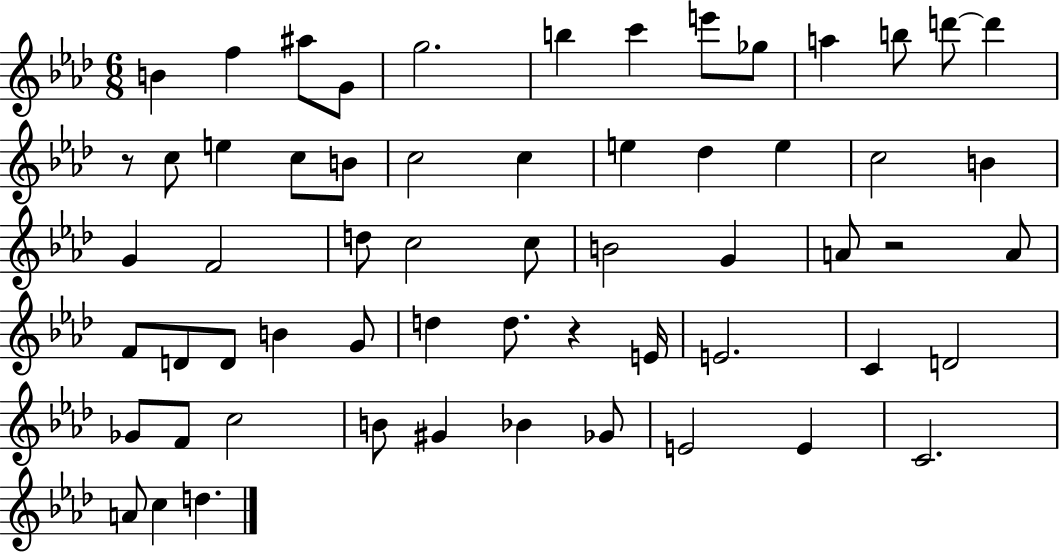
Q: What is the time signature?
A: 6/8